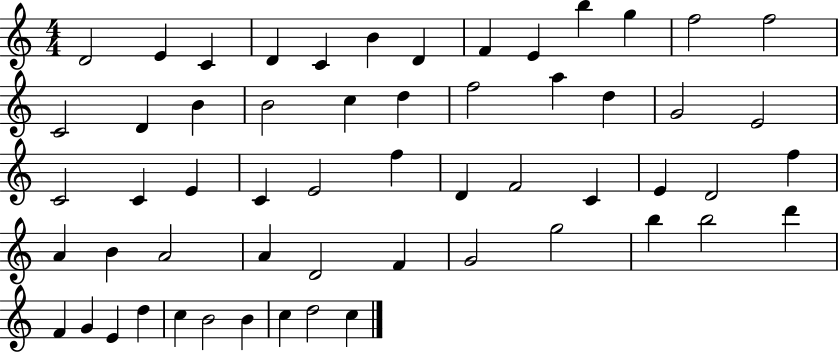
D4/h E4/q C4/q D4/q C4/q B4/q D4/q F4/q E4/q B5/q G5/q F5/h F5/h C4/h D4/q B4/q B4/h C5/q D5/q F5/h A5/q D5/q G4/h E4/h C4/h C4/q E4/q C4/q E4/h F5/q D4/q F4/h C4/q E4/q D4/h F5/q A4/q B4/q A4/h A4/q D4/h F4/q G4/h G5/h B5/q B5/h D6/q F4/q G4/q E4/q D5/q C5/q B4/h B4/q C5/q D5/h C5/q